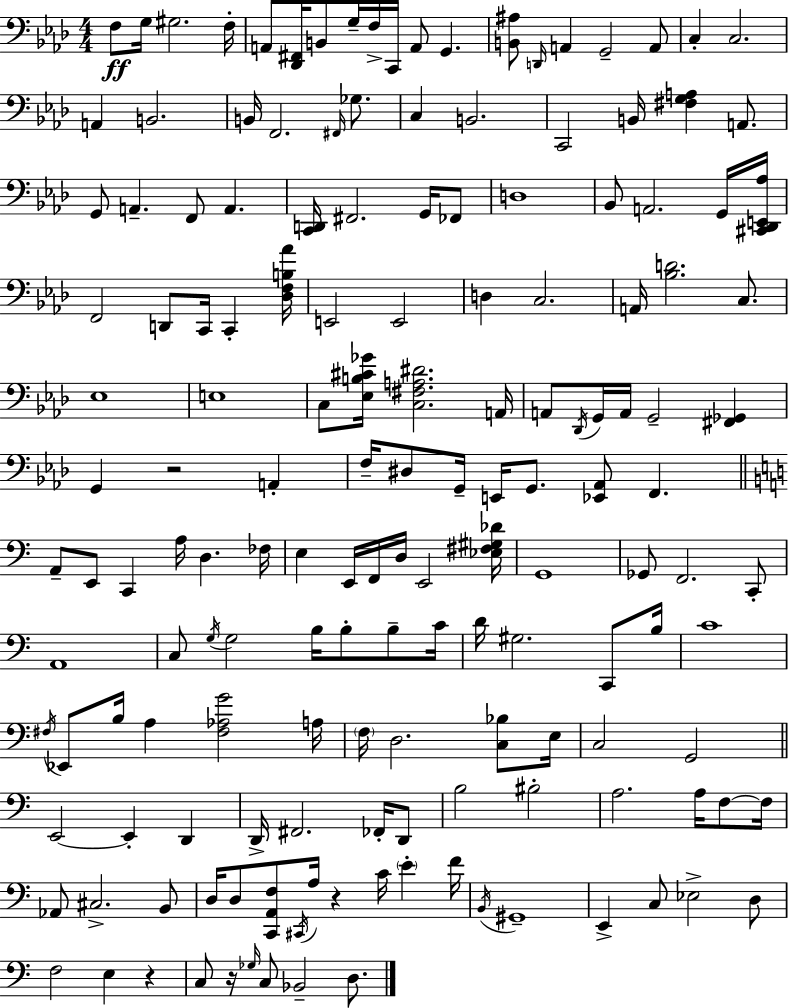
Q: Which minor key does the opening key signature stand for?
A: F minor